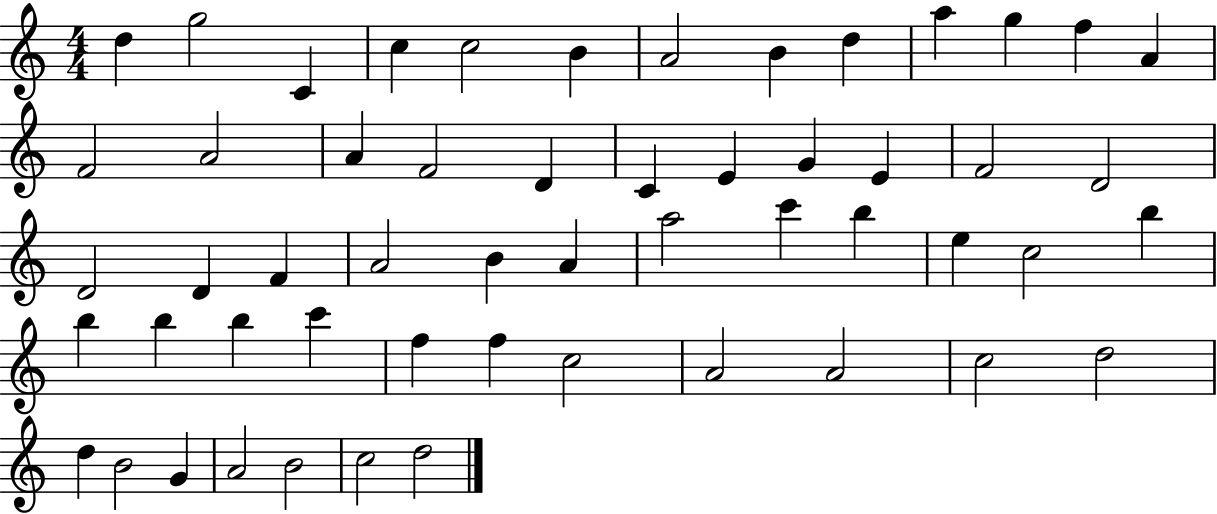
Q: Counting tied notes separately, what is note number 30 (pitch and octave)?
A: A4